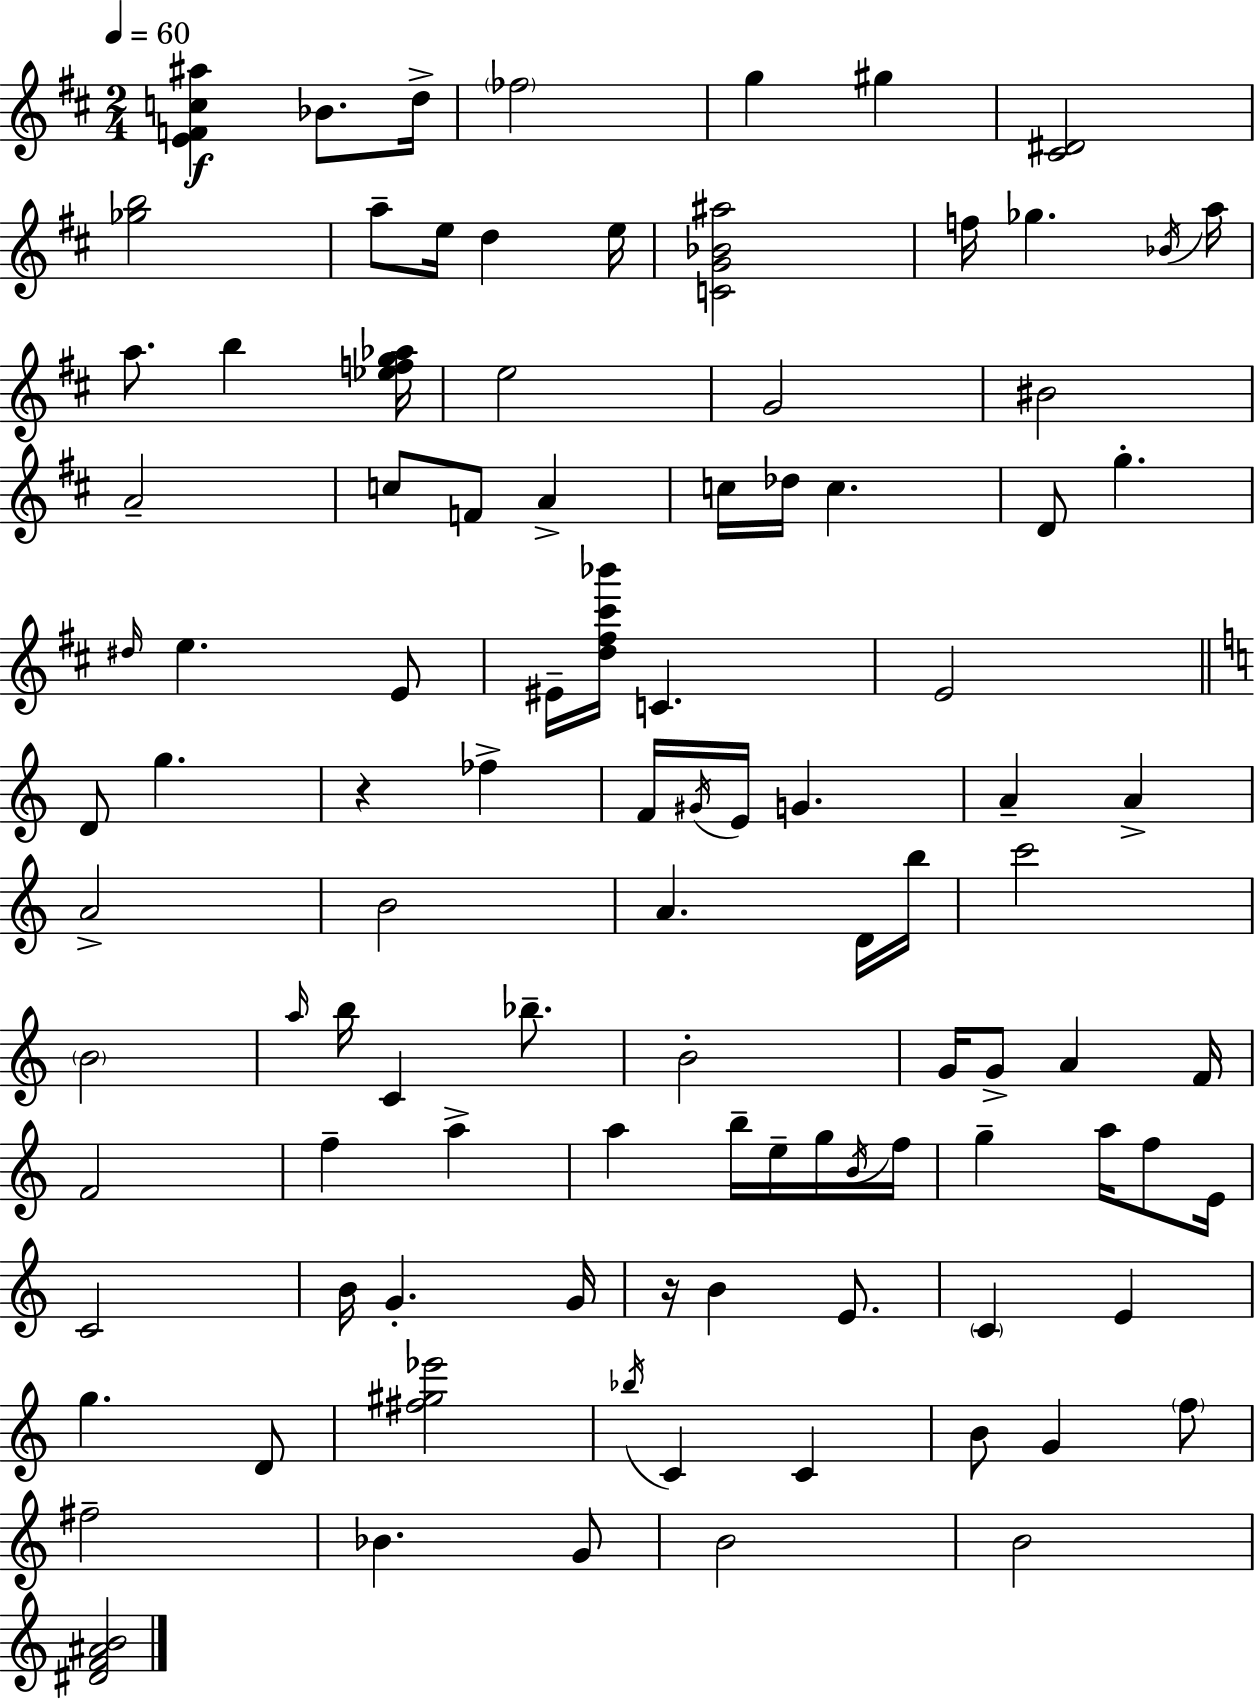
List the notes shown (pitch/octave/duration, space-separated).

[E4,F4,C5,A#5]/q Bb4/e. D5/s Fb5/h G5/q G#5/q [C#4,D#4]/h [Gb5,B5]/h A5/e E5/s D5/q E5/s [C4,G4,Bb4,A#5]/h F5/s Gb5/q. {Bb4/s} A5/s A5/e. B5/q [Eb5,F5,G5,Ab5]/s E5/h G4/h B#4/h A4/h C5/e F4/e A4/q C5/s Db5/s C5/q. D4/e G5/q. {D#5/s} E5/q. E4/e E#4/s [D5,F#5,C#6,Bb6]/s C4/q. E4/h D4/e G5/q. R/q Fb5/q F4/s {G#4/s} E4/s G4/q. A4/q A4/q A4/h B4/h A4/q. D4/s B5/s C6/h B4/h {A5/s} B5/s C4/q Bb5/e. B4/h G4/s G4/e A4/q F4/s F4/h F5/q A5/q A5/q B5/s E5/s G5/s {B4/s} F5/s G5/q A5/s F5/e E4/s C4/h B4/s G4/q. G4/s R/s B4/q E4/e. C4/q E4/q G5/q. D4/e [F#5,G#5,Eb6]/h {Bb5/s} C4/q C4/q B4/e G4/q F5/e F#5/h Bb4/q. G4/e B4/h B4/h [D#4,F4,A#4,B4]/h